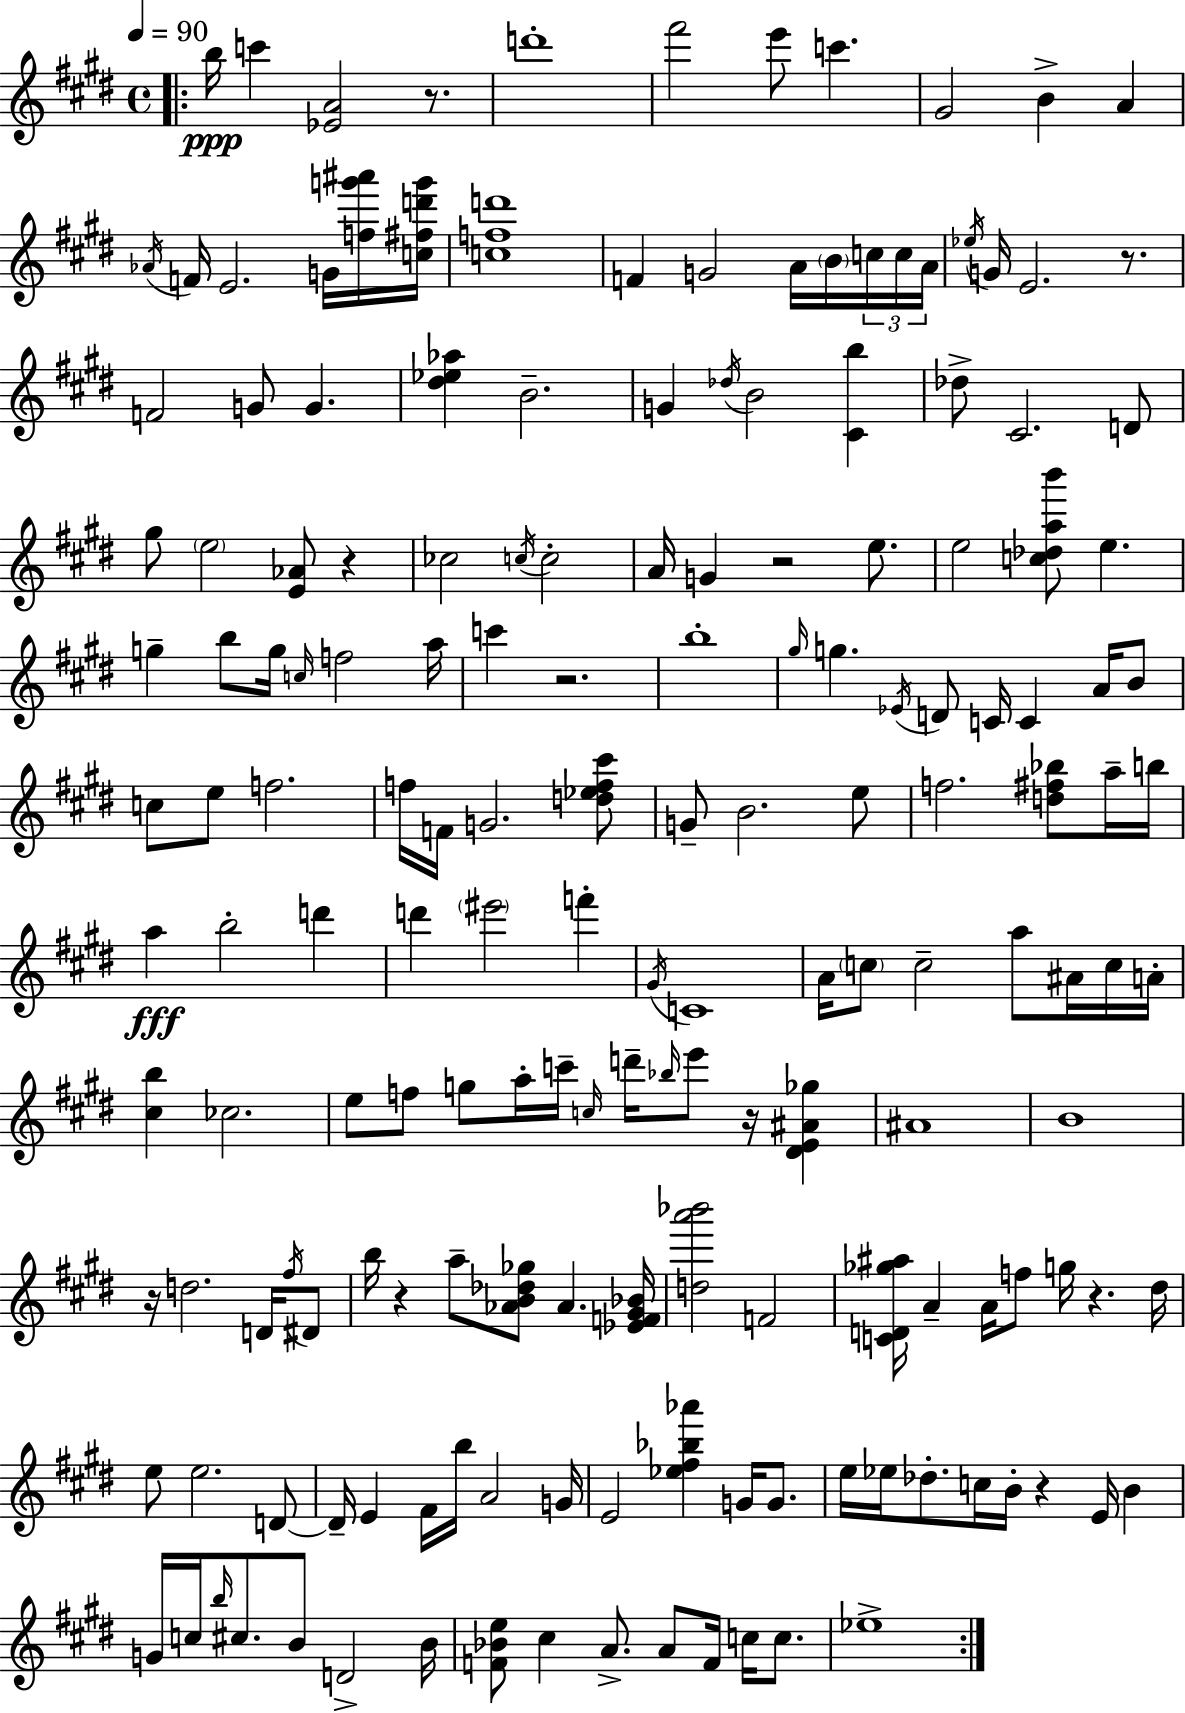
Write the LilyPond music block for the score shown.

{
  \clef treble
  \time 4/4
  \defaultTimeSignature
  \key e \major
  \tempo 4 = 90
  \repeat volta 2 { \bar ".|:" b''16\ppp c'''4 <ees' a'>2 r8. | d'''1-. | fis'''2 e'''8 c'''4. | gis'2 b'4-> a'4 | \break \acciaccatura { aes'16 } f'16 e'2. g'16 <f'' g''' ais'''>16 <c'' fis'' d''' g'''>16 | <c'' f'' d'''>1 | f'4 g'2 a'16 \parenthesize b'16 \tuplet 3/2 { c''16 c''16 a'16 } | \acciaccatura { ees''16 } g'16 e'2. r8. | \break f'2 g'8 g'4. | <dis'' ees'' aes''>4 b'2.-- | g'4 \acciaccatura { des''16 } b'2 <cis' b''>4 | des''8-> cis'2. d'8 | \break gis''8 \parenthesize e''2 <e' aes'>8 r4 | ces''2 \acciaccatura { c''16 } c''2-. | a'16 g'4 r2 e''8. | e''2 <c'' des'' a'' b'''>8 e''4. | \break g''4-- b''8 g''16 \grace { c''16 } f''2 a''16 | c'''4 r2. | b''1-. | \grace { gis''16 } g''4. \acciaccatura { ees'16 } d'8 c'16 c'4 a'16 b'8 | \break c''8 e''8 f''2. | f''16 f'16 g'2. <d'' ees'' f'' cis'''>8 | g'8-- b'2. e''8 | f''2. <d'' fis'' bes''>8 a''16-- b''16 | \break a''4\fff b''2-. d'''4 | d'''4 \parenthesize eis'''2 f'''4-. | \acciaccatura { gis'16 } c'1 | a'16 \parenthesize c''8 c''2-- a''8 ais'16 c''16 a'16-. | \break <cis'' b''>4 ces''2. | e''8 f''8 g''8 a''16-. c'''16-- \grace { c''16 } d'''16-- \grace { bes''16 } e'''8 r16 <dis' e' ais' ges''>4 | ais'1 | b'1 | \break r16 d''2. d'16 \acciaccatura { fis''16 } dis'8 | b''16 r4 a''8-- <aes' b' des'' ges''>8 aes'4. <ees' f' gis' bes'>16 | <d'' a''' bes'''>2 f'2 | <c' d' ges'' ais''>16 a'4-- a'16 f''8 g''16 r4. dis''16 | \break e''8 e''2. d'8~ | d'16-- e'4 fis'16 b''16 a'2 g'16 | e'2 <ees'' fis'' bes'' aes'''>4 g'16 g'8. | e''16 ees''16 des''8.-. c''16 b'16-. r4 e'16 b'4 | \break g'16 c''16 \grace { b''16 } cis''8. b'8 d'2-> b'16 | <f' bes' e''>8 cis''4 a'8.-> a'8 f'16 c''16 c''8. | ees''1-> | }
}